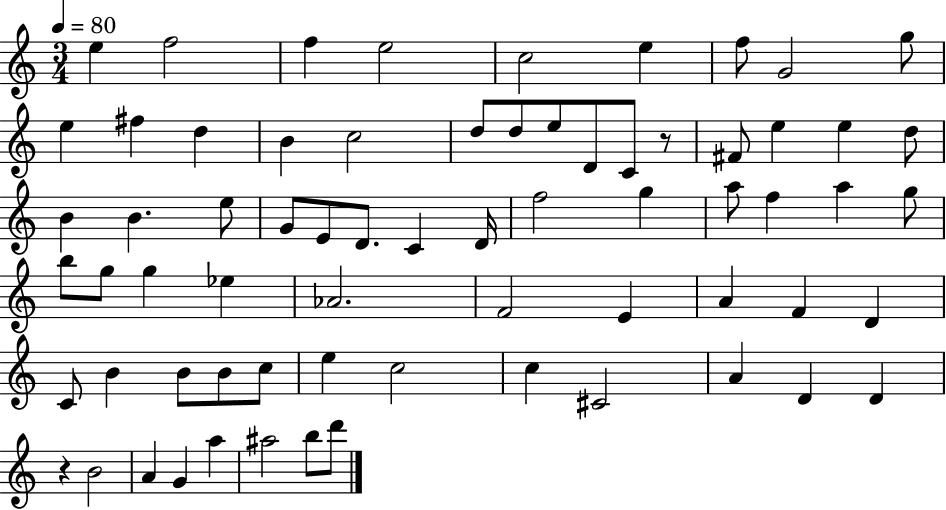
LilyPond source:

{
  \clef treble
  \numericTimeSignature
  \time 3/4
  \key c \major
  \tempo 4 = 80
  e''4 f''2 | f''4 e''2 | c''2 e''4 | f''8 g'2 g''8 | \break e''4 fis''4 d''4 | b'4 c''2 | d''8 d''8 e''8 d'8 c'8 r8 | fis'8 e''4 e''4 d''8 | \break b'4 b'4. e''8 | g'8 e'8 d'8. c'4 d'16 | f''2 g''4 | a''8 f''4 a''4 g''8 | \break b''8 g''8 g''4 ees''4 | aes'2. | f'2 e'4 | a'4 f'4 d'4 | \break c'8 b'4 b'8 b'8 c''8 | e''4 c''2 | c''4 cis'2 | a'4 d'4 d'4 | \break r4 b'2 | a'4 g'4 a''4 | ais''2 b''8 d'''8 | \bar "|."
}